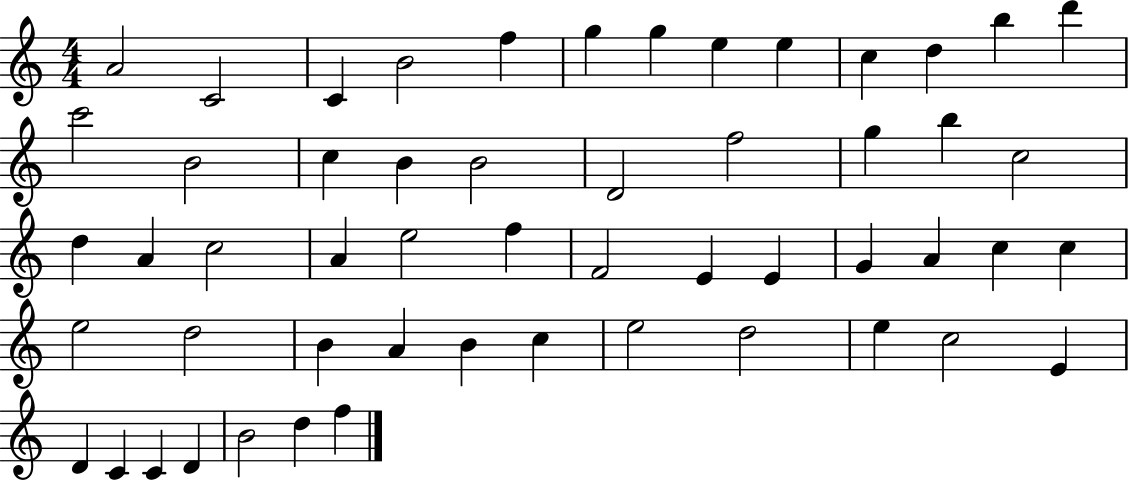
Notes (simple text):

A4/h C4/h C4/q B4/h F5/q G5/q G5/q E5/q E5/q C5/q D5/q B5/q D6/q C6/h B4/h C5/q B4/q B4/h D4/h F5/h G5/q B5/q C5/h D5/q A4/q C5/h A4/q E5/h F5/q F4/h E4/q E4/q G4/q A4/q C5/q C5/q E5/h D5/h B4/q A4/q B4/q C5/q E5/h D5/h E5/q C5/h E4/q D4/q C4/q C4/q D4/q B4/h D5/q F5/q